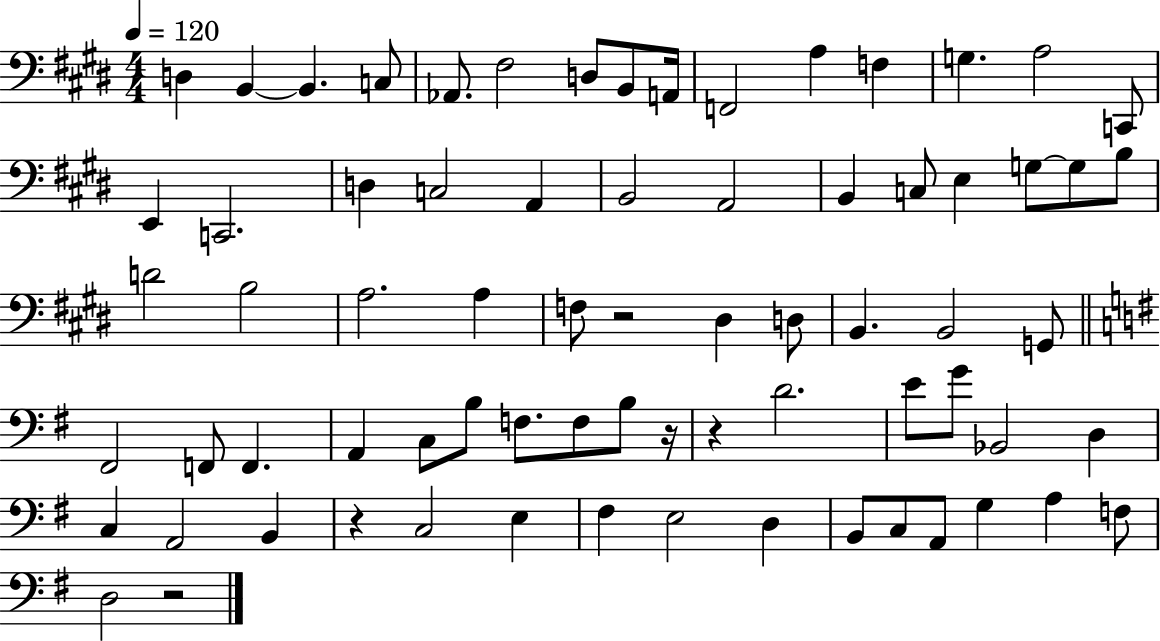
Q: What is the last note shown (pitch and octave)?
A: D3